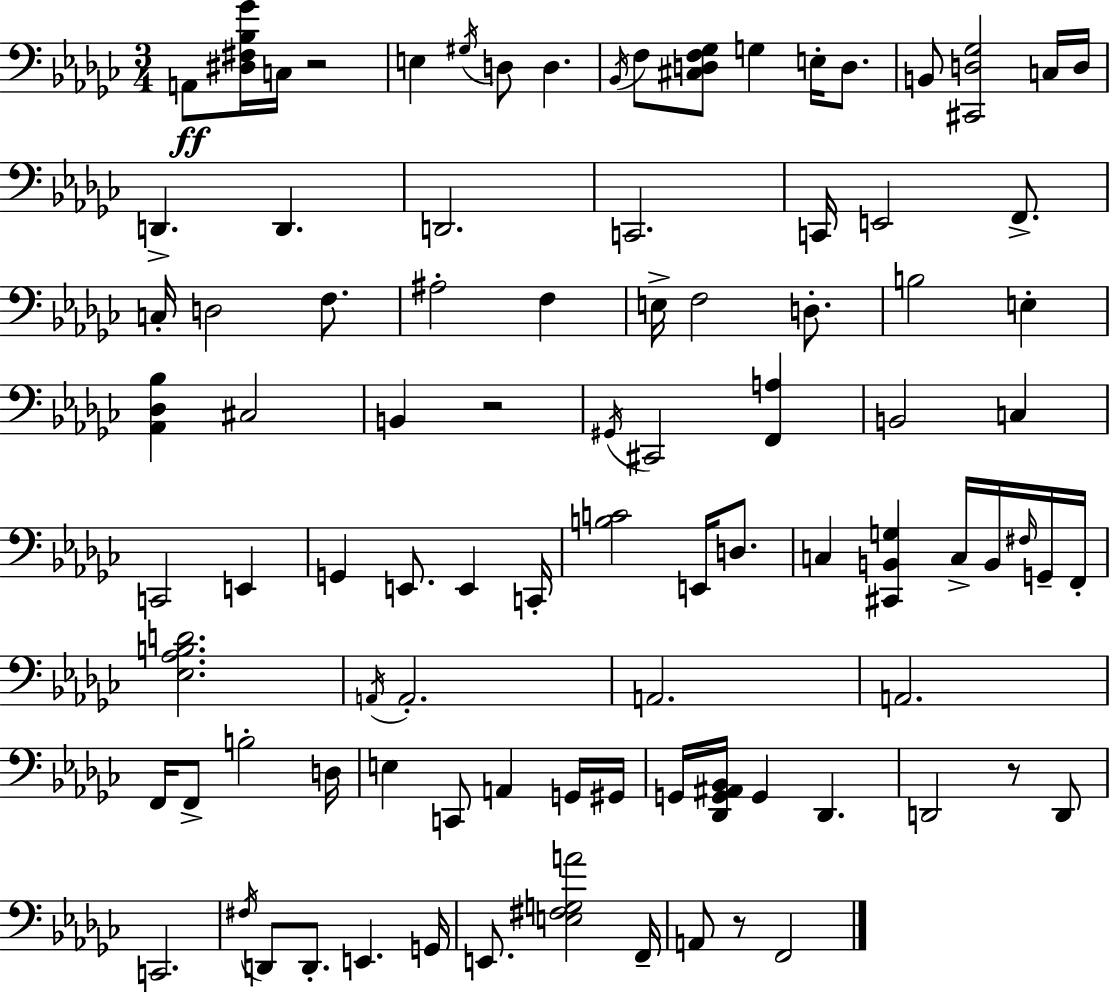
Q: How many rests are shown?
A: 4